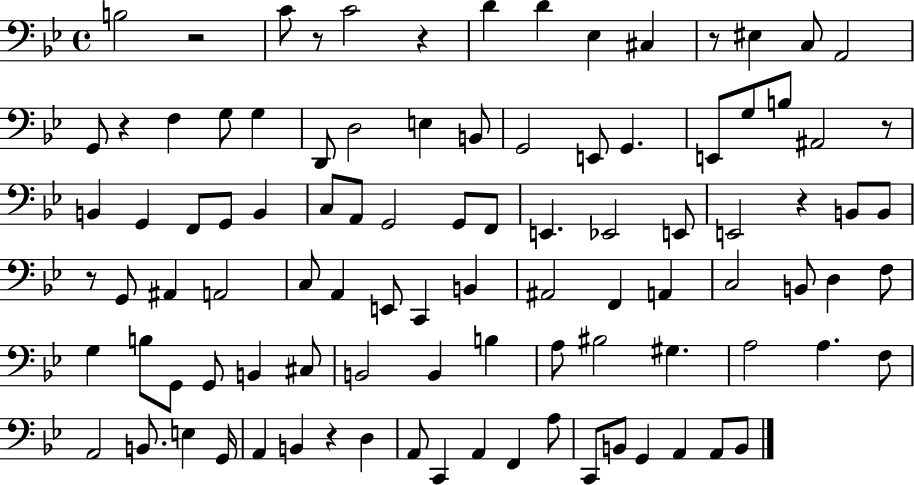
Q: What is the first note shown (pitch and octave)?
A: B3